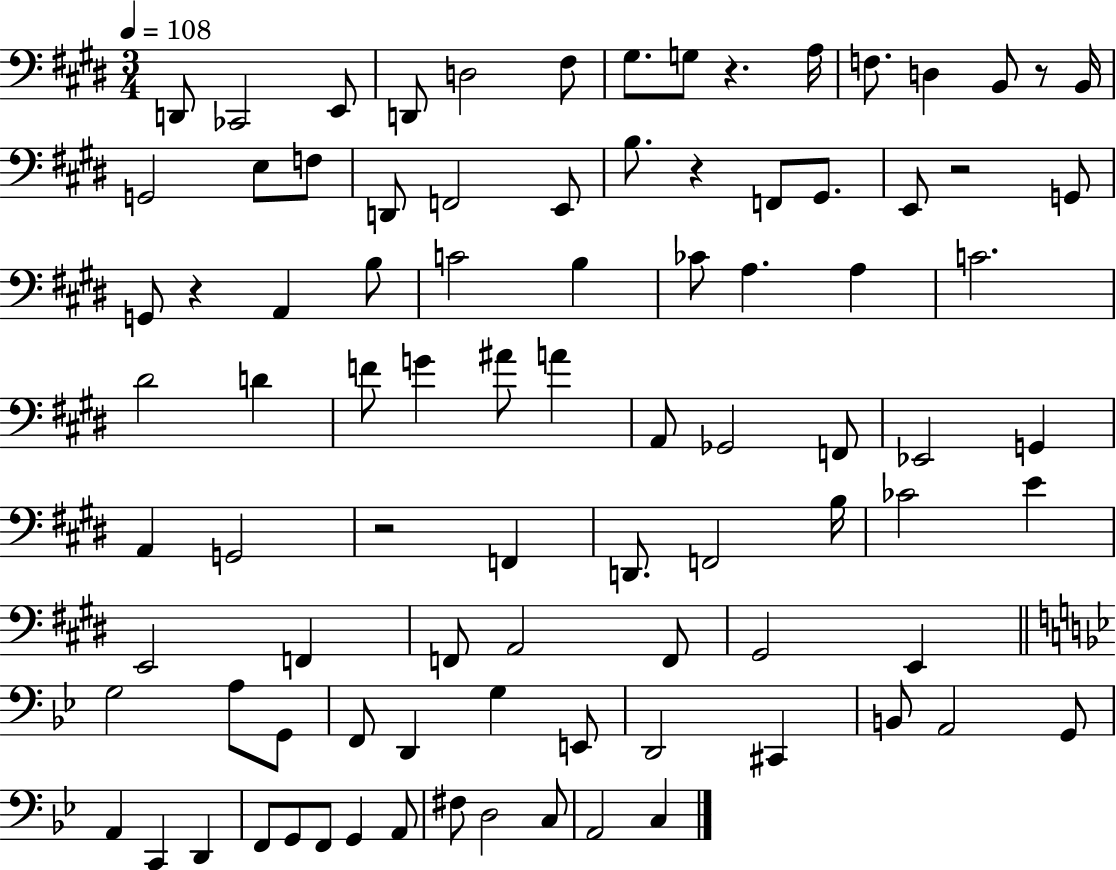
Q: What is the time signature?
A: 3/4